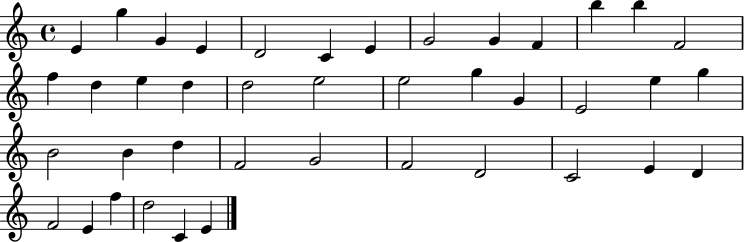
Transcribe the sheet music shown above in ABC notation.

X:1
T:
M:C
L:1/8
K:C
E2 g2 G2 E2 | D4 C2 E2 | G4 G2 F2 | b2 b2 F4 |
f2 d2 e2 d2 | d4 e4 | e4 g2 G2 | E4 e2 g2 |
B4 B2 d2 | F4 G4 | F4 D4 | C4 E2 D2 |
F4 E2 f2 | d4 C2 E2 |]